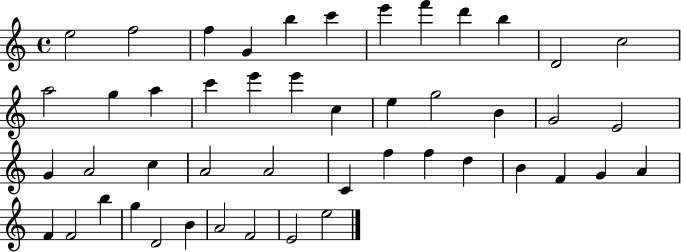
E5/h F5/h F5/q G4/q B5/q C6/q E6/q F6/q D6/q B5/q D4/h C5/h A5/h G5/q A5/q C6/q E6/q E6/q C5/q E5/q G5/h B4/q G4/h E4/h G4/q A4/h C5/q A4/h A4/h C4/q F5/q F5/q D5/q B4/q F4/q G4/q A4/q F4/q F4/h B5/q G5/q D4/h B4/q A4/h F4/h E4/h E5/h